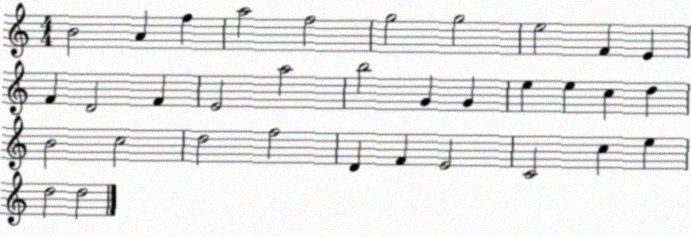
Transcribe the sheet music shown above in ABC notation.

X:1
T:
M:4/4
L:1/8
K:C
B4 A2 f2 | a4 f4 | g4 g4 | e4 F2 E2 |
F2 D4 F2 | E4 a4 | b4 G2 G2 | e2 e2 c2 d2 |
B4 c4 | d4 f4 | D2 F2 E4 | C4 c2 e2 |
d4 d4 |]